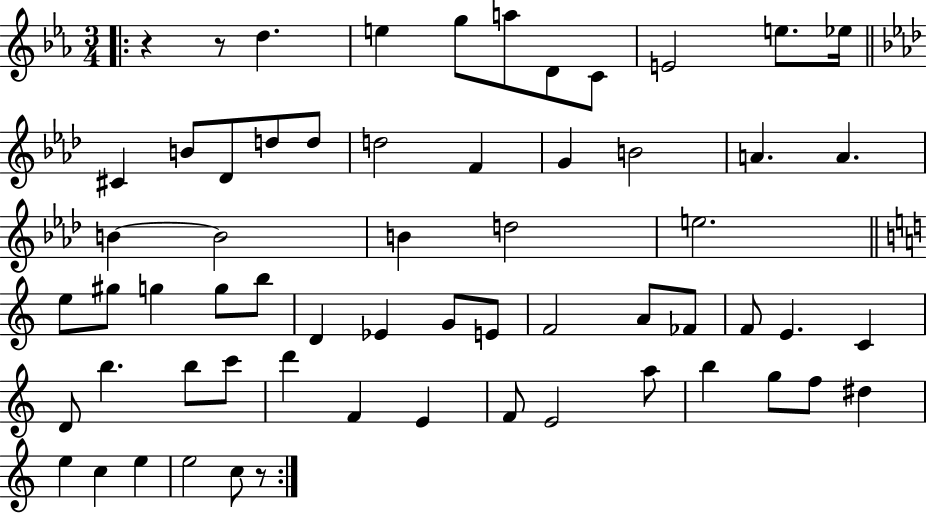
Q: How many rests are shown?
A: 3